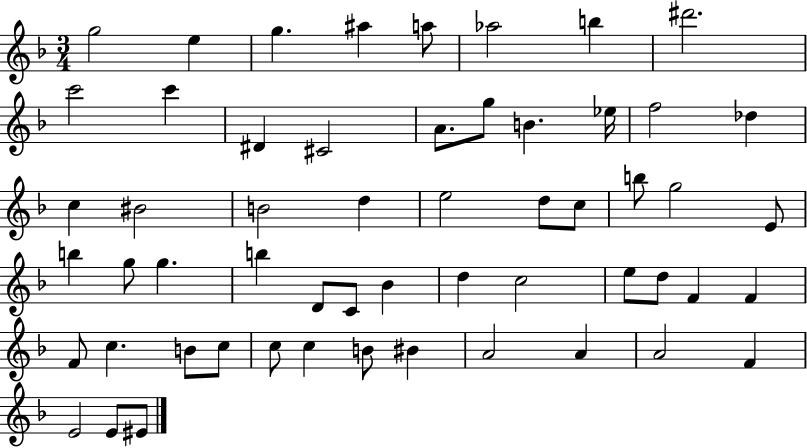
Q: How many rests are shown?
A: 0